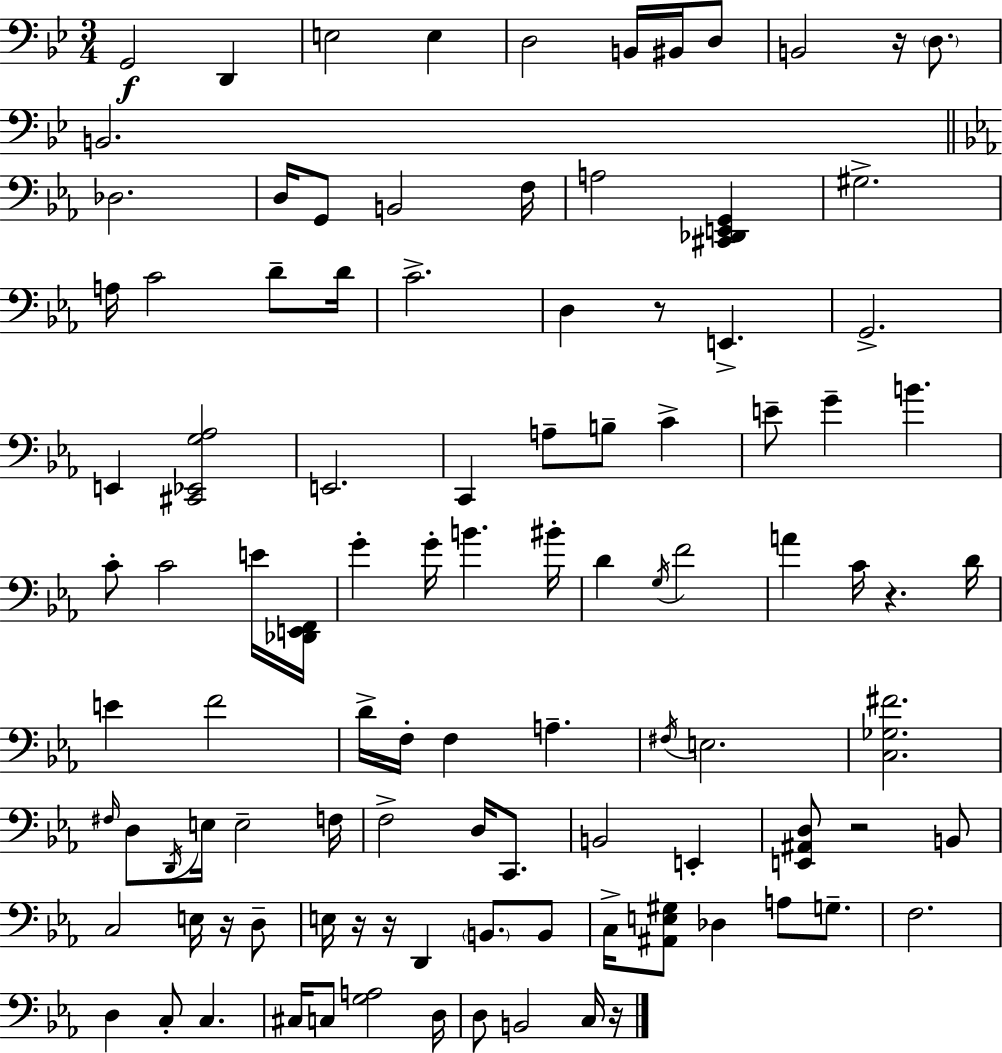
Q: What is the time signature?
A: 3/4